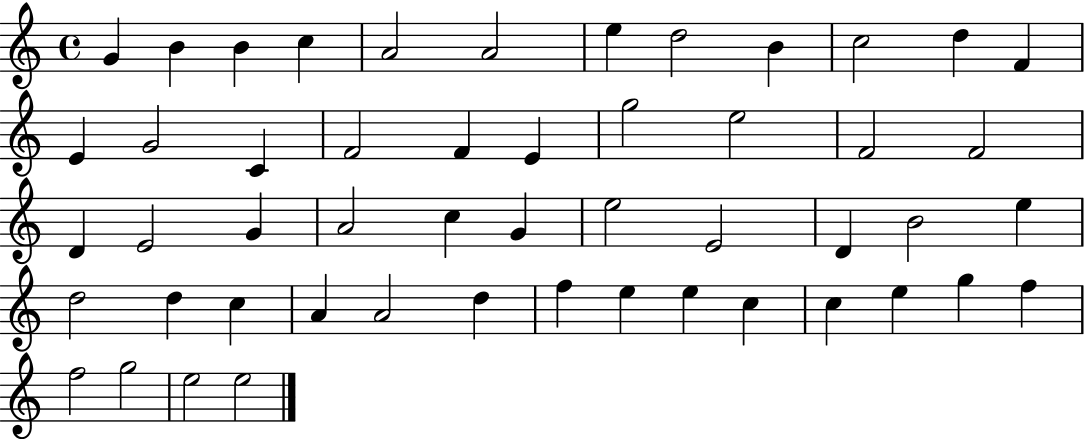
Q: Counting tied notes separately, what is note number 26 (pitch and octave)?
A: A4